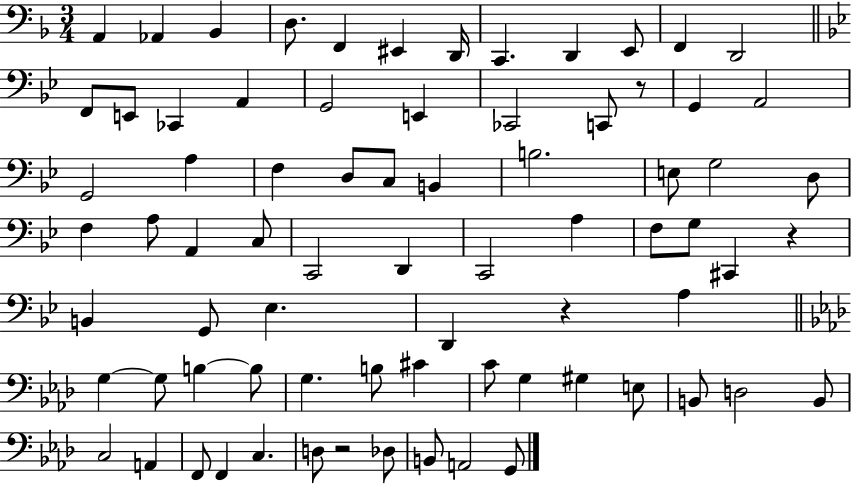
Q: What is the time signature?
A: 3/4